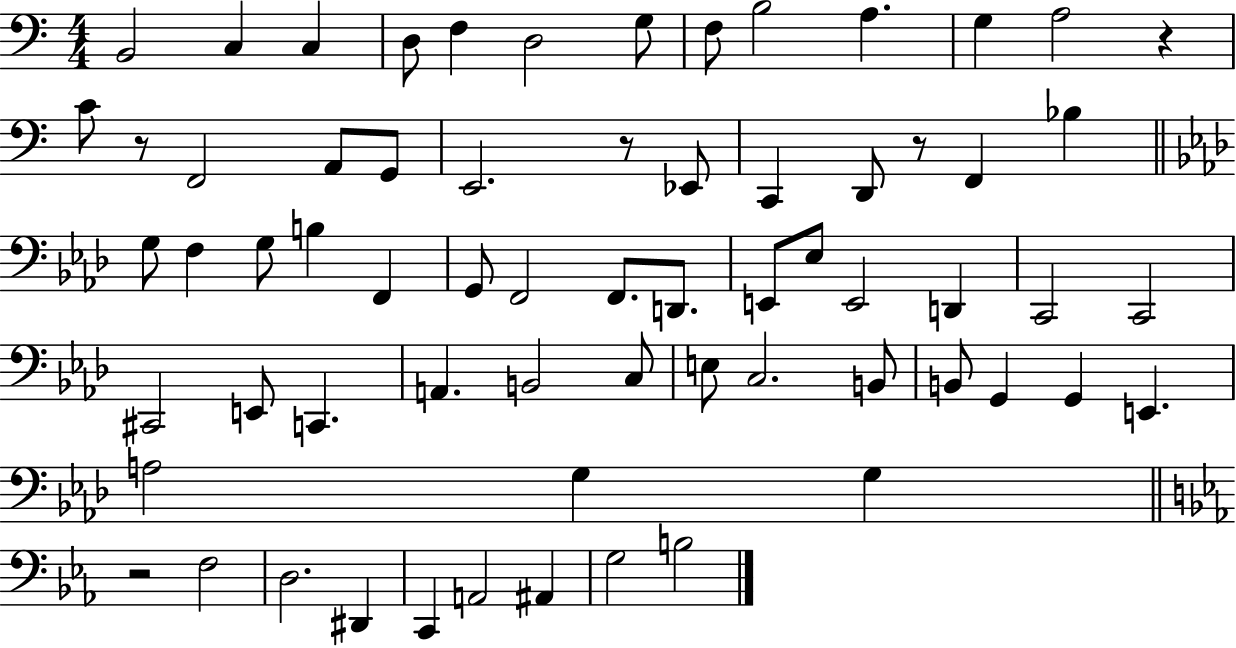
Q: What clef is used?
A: bass